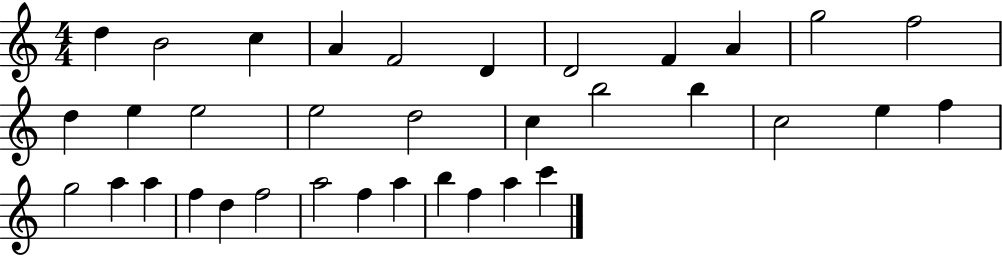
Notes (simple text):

D5/q B4/h C5/q A4/q F4/h D4/q D4/h F4/q A4/q G5/h F5/h D5/q E5/q E5/h E5/h D5/h C5/q B5/h B5/q C5/h E5/q F5/q G5/h A5/q A5/q F5/q D5/q F5/h A5/h F5/q A5/q B5/q F5/q A5/q C6/q